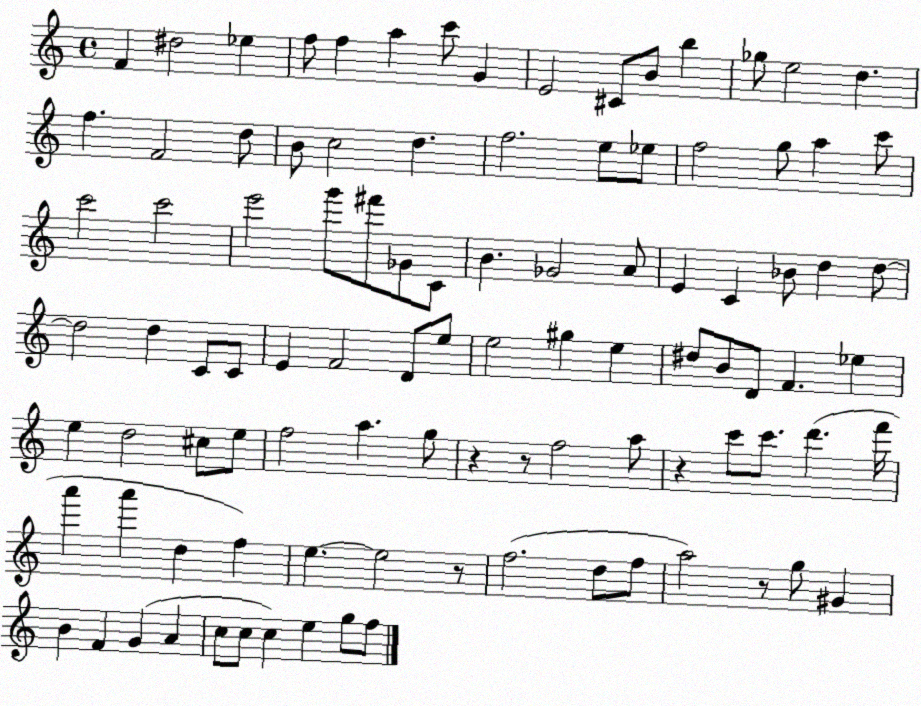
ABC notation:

X:1
T:
M:C
L:1/8
K:C
F2 ^d4 _e2 | f f2 a2 c' G2 | E4 ^C B b2 | _g e4 d3 |
f3 F4 d | B c4 d3 | f6 e _e | f4 g a2 c' |
c'4 c'4 | e'4 g' ^f' _G C | B3 _G4 A | E2 C2 _B d2 d- |
d4 d2 C C | E2 F4 D e | e4 ^g2 e2 | ^d B =D F3 _e2 |
e2 d4 ^c e | f4 a3 g | z2 z f4 a | z2 c' c'3/2 (d'3 f'/2 |
a'2 a'2 d2 f2) | e3- e4 z | (f6 d f | a4) z g ^G2 |
B2 F2 (G2 A2 | c c c2) e2 g f |]